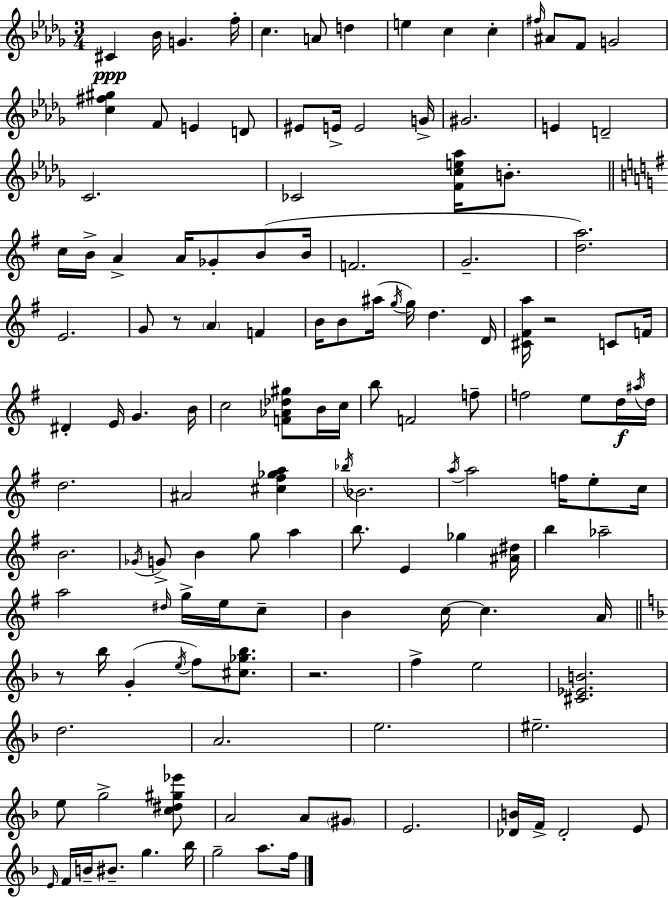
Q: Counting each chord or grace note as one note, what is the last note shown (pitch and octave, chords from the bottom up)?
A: F5